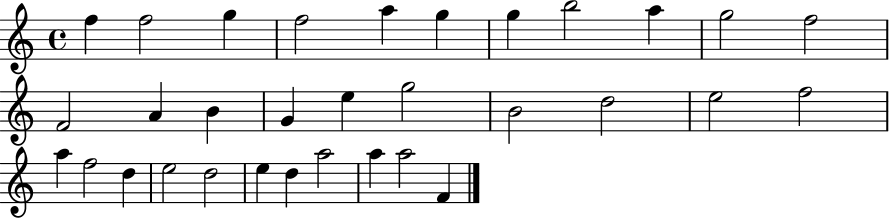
{
  \clef treble
  \time 4/4
  \defaultTimeSignature
  \key c \major
  f''4 f''2 g''4 | f''2 a''4 g''4 | g''4 b''2 a''4 | g''2 f''2 | \break f'2 a'4 b'4 | g'4 e''4 g''2 | b'2 d''2 | e''2 f''2 | \break a''4 f''2 d''4 | e''2 d''2 | e''4 d''4 a''2 | a''4 a''2 f'4 | \break \bar "|."
}